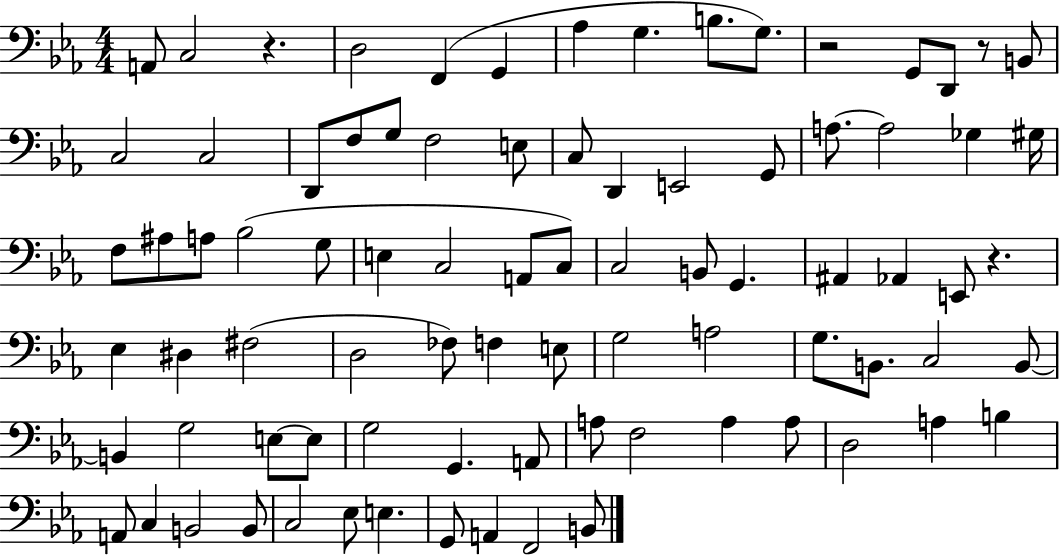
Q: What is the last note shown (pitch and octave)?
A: B2